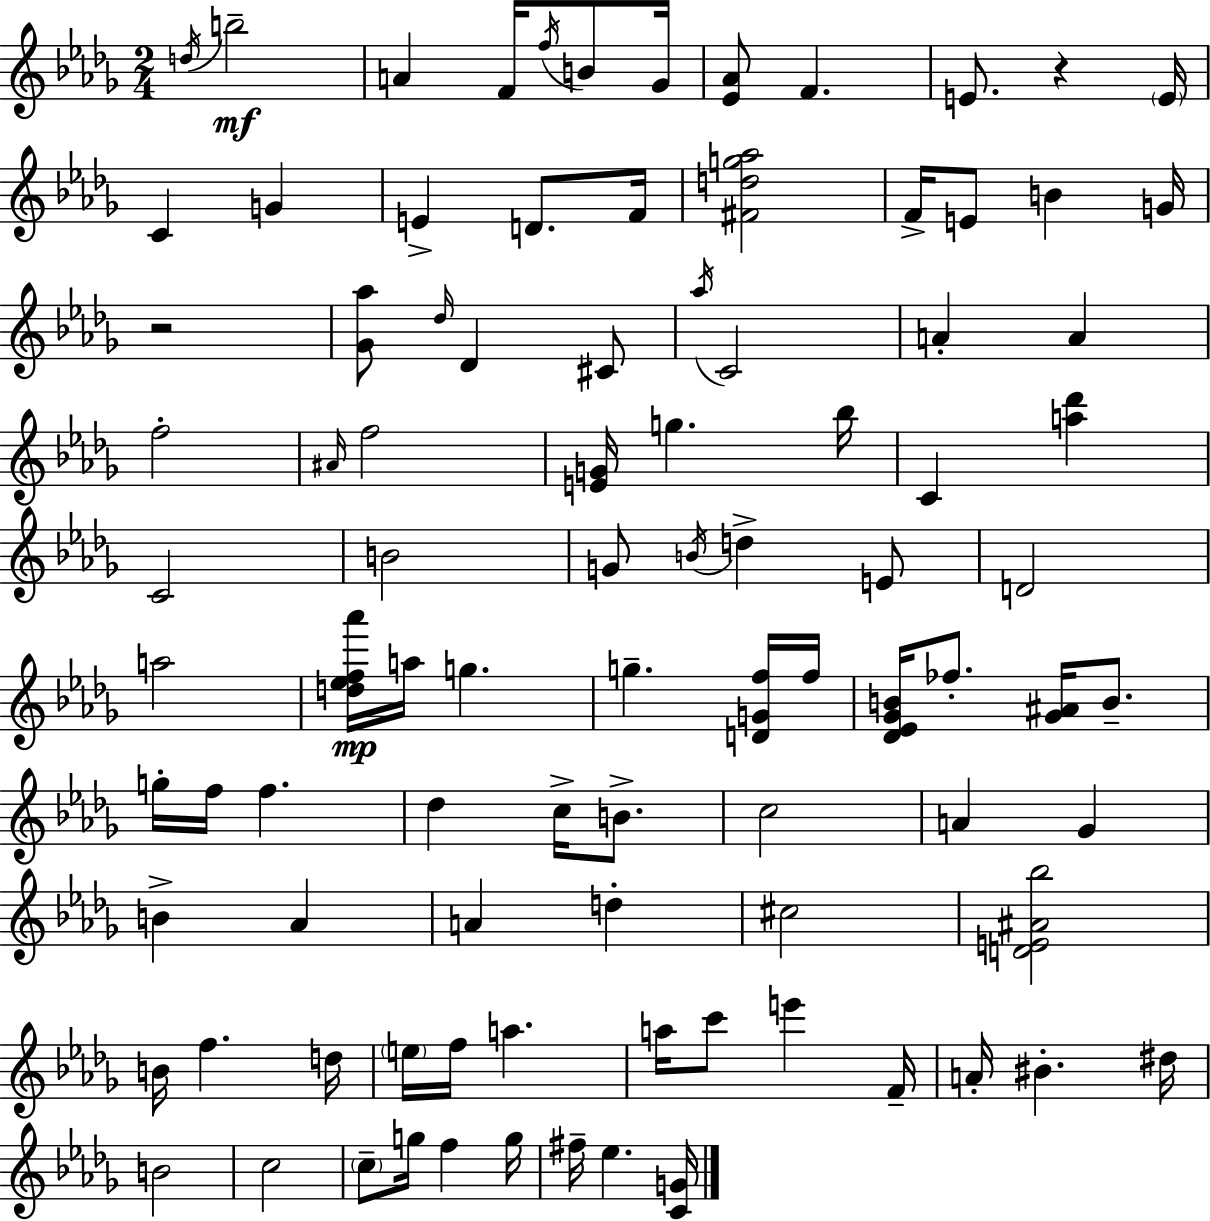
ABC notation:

X:1
T:
M:2/4
L:1/8
K:Bbm
{/=d/2} !mf!!tenuto!=b4 | =A2 F/2 {/f/2} =B G/2 | [EA] F3 | =E3/2 z2 =E/2 |
C2 =G2 | !accent!=E2 =D3/2 F/2 | [^F=d=ga]4 | !accent!F/2 =E =B2 =G/2 |
z4 | [Ga] {d/2} D2 ^C | {/a/2} C4 | .=A2 =A2 |
.f4 | {^A/2} f4 | [=E=G]/2 =g3 b/2 | C2 [=ad']2 |
C4 | =B4 | =G {/=B/2} !accent!=d2 =E | =D4 |
=a4 | !mp![=defa']/2 =a/2 =g3 | !tenuto!=g3 [=D=Gf]/2 f/2 | [DEG=B]/2 ._f3/2 [G^A]/2 !tenuto!=B3/2 |
.=g/2 f/2 f3 | d2 !accent!c/2 !accent!=B3/2 | c4 | =A2 G2 |
!accent!=B2 A2 | =A2 .=d2 | ^c4 | [=D=E^Ab]4 |
=B/2 f3 =d/2 | =e/2 f/2 =a3 | =a/2 c' =e'2 !tenuto!F/2 | .=A/2 .^B3 ^d/2 |
=B4 | c4 | !tenuto!c =g/2 f2 =g/2 | !tenuto!^f/2 e3 [C=G]/2 |]